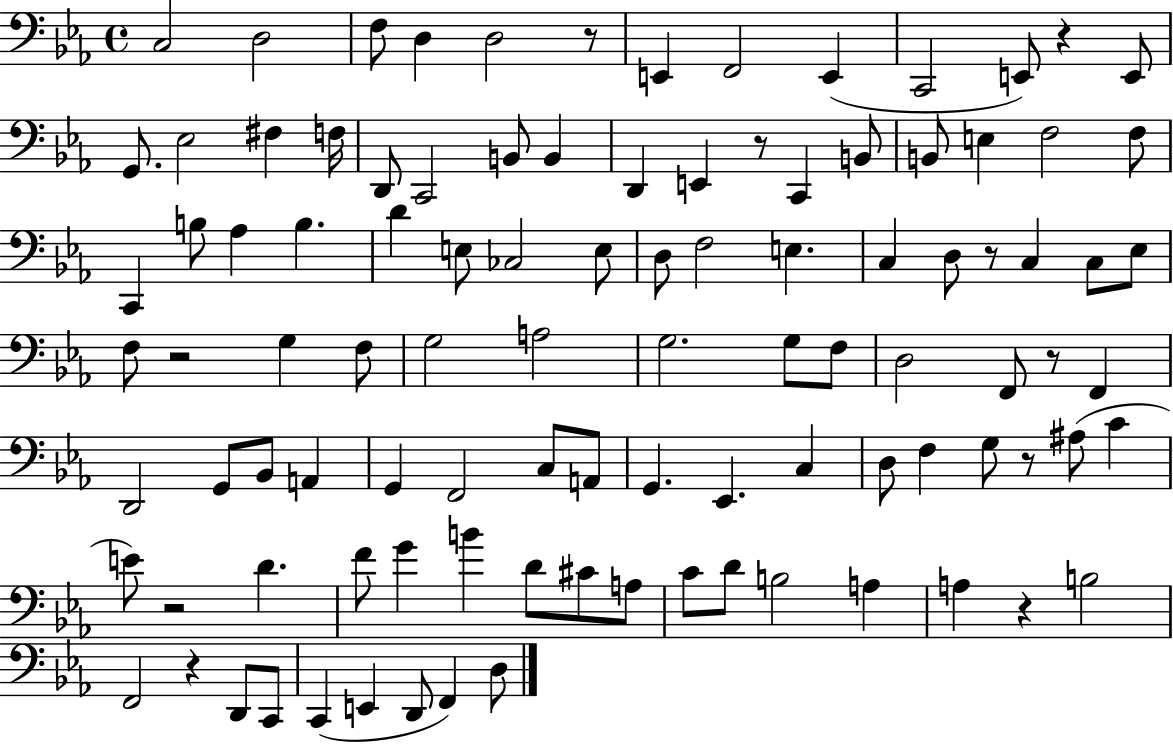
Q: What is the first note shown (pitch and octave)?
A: C3